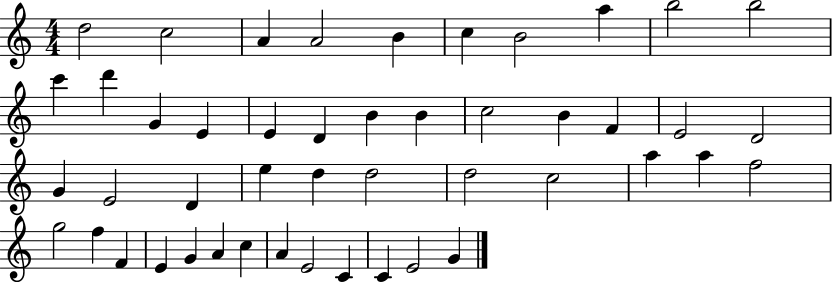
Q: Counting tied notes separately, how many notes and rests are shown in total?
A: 47